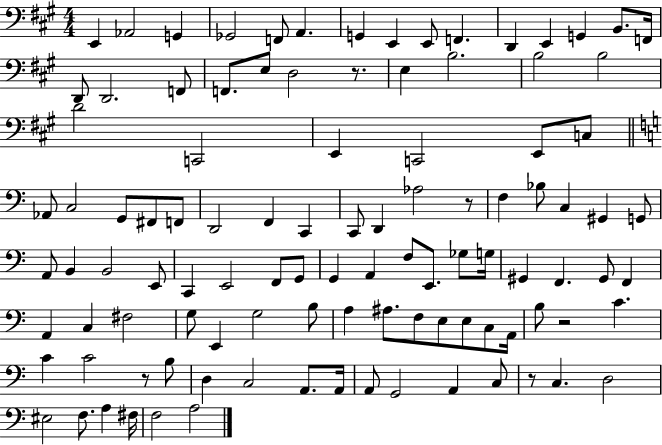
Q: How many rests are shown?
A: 5